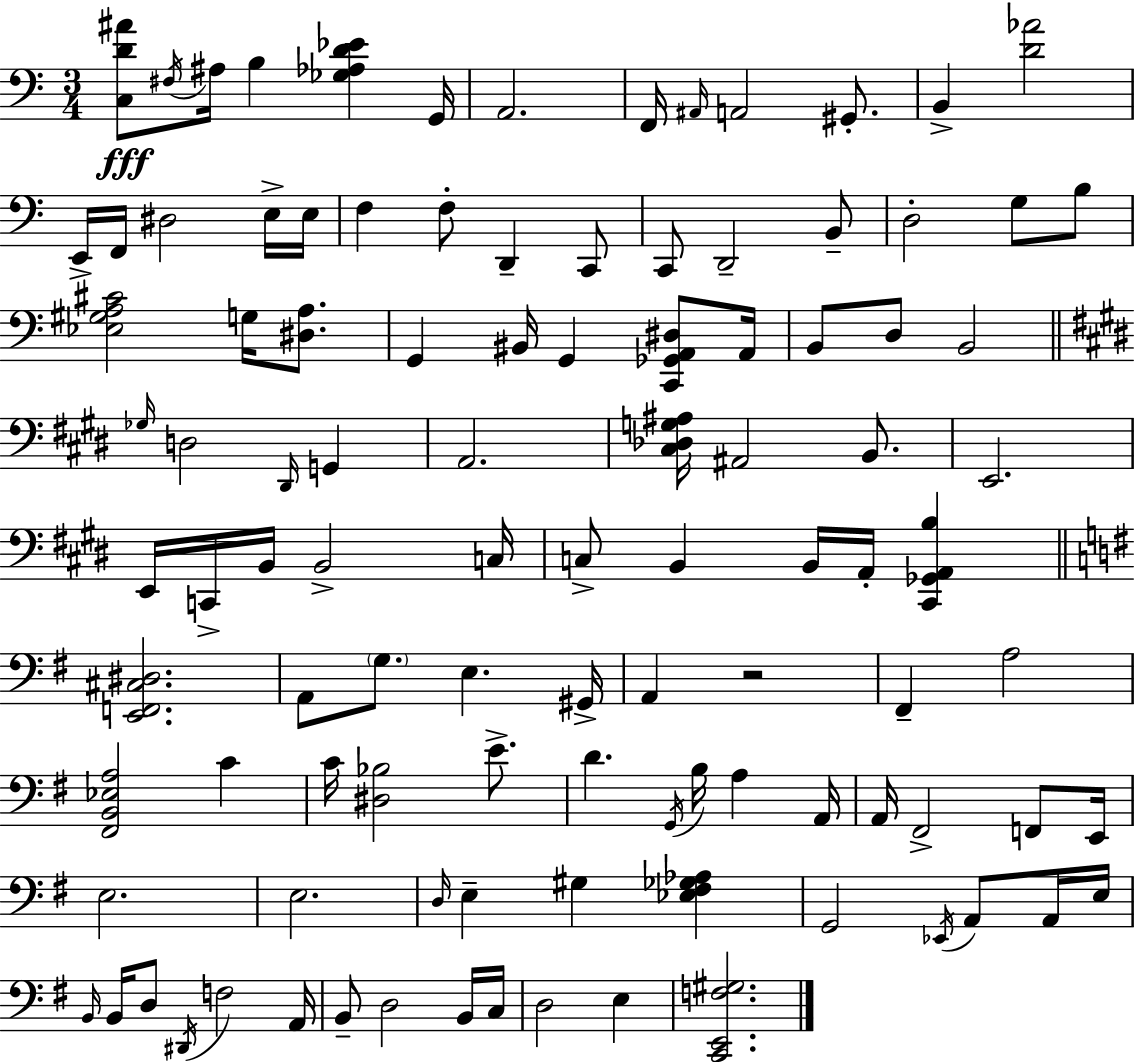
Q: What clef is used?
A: bass